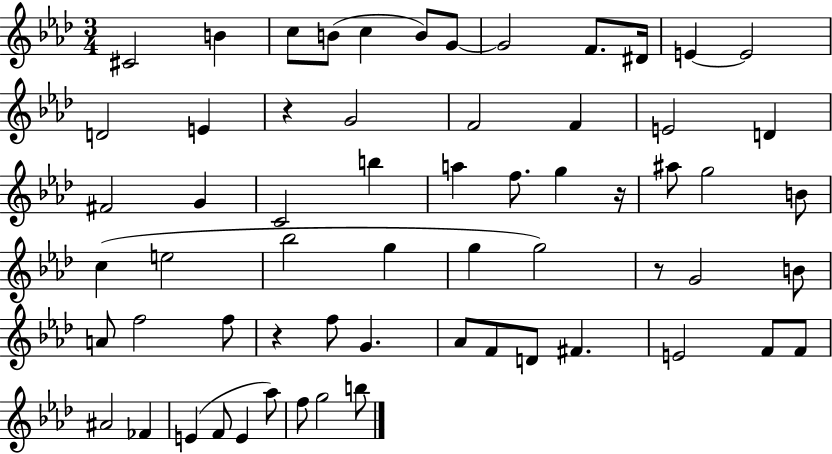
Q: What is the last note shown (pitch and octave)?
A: B5